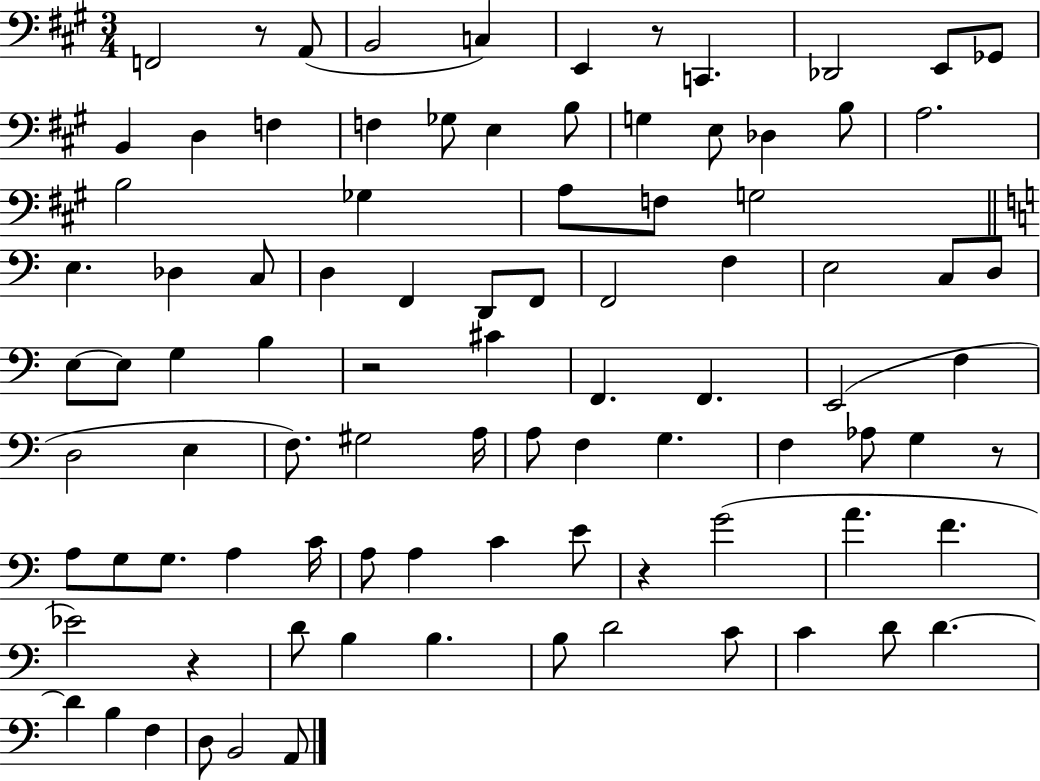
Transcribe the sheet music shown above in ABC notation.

X:1
T:
M:3/4
L:1/8
K:A clef=bass
=F,,4 z (A,, | B,,4 =C,2) | E,,2 z =C,,3 | _D,,4 E,, _G,, |
B,,2 D,2 =F,2 | =F,2 _G, E,2 B, | =G,2 E, _D,2 B, | A,6 |
B,4 _G,2 | A, =F, =G,4 ||
K:C clef=bass
E,3 _D,2 C, | D,2 F,,2 D,, F,, | F,,4 F,2 | E,4 C, D, |
E,- E, G,2 B,2 | z4 ^C2 | F,,3 F,,3 | (E,,4 F,2 |
D,4 E,2 | F,3/2) ^G,4 A,/2 | A, F,2 G,3 | F,2 _A, G,2 z |
A, G, G,3/2 A,2 C/2 | A, A,2 C2 E | z2 (G4 | A3 F3 |
_E4) z2 | D B,2 B,3 | B, D4 C | C2 D D3- |
D2 B,2 F,2 | D, B,,4 A,, |]